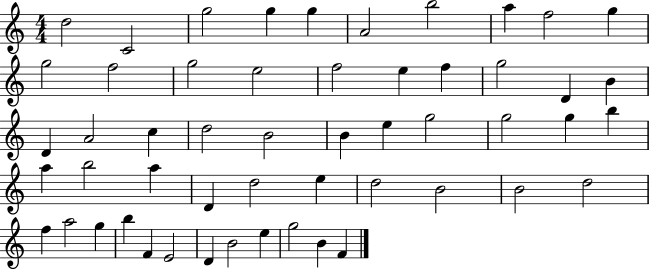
D5/h C4/h G5/h G5/q G5/q A4/h B5/h A5/q F5/h G5/q G5/h F5/h G5/h E5/h F5/h E5/q F5/q G5/h D4/q B4/q D4/q A4/h C5/q D5/h B4/h B4/q E5/q G5/h G5/h G5/q B5/q A5/q B5/h A5/q D4/q D5/h E5/q D5/h B4/h B4/h D5/h F5/q A5/h G5/q B5/q F4/q E4/h D4/q B4/h E5/q G5/h B4/q F4/q